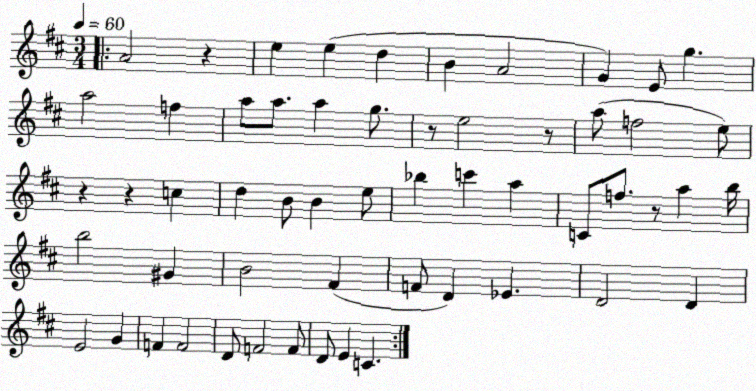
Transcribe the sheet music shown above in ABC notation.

X:1
T:
M:3/4
L:1/8
Q:1/4=60
K:D
|: A4 z2 | e2 (e2 d2 | B2 A4 | G2) E g3 |
a4 =f2 | a a3/2 a2 g3/2 | z e4 z | (a =f4 e) |
z2 z2 =c2 | d2 B B2 e | _b2 =c'2 a2 | =C =f3/2 z a2 b/2 |
b4 ^G2 | B4 (F2 | =F D2) _E3 | D4 D2 |
E4 G2 | =F2 =F4 | D =F4 =F | D E2 =C3 :|